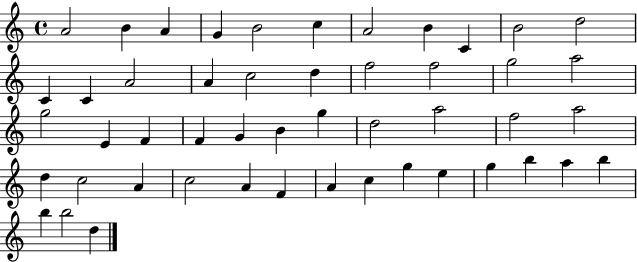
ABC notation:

X:1
T:
M:C
L:1/8
K:C
A4 B2 A2 | G2 B4 c2 | A4 B2 C2 | B4 d4 |
C2 C2 A4 | A2 c4 d2 | f4 f4 | g4 a4 |
g4 E2 F2 | F2 G2 B2 g2 | d4 a4 | f4 a4 |
d2 c4 A2 | c4 A2 F2 | A2 c2 g2 e2 | g2 b2 a2 b2 |
b2 b4 d2 |]